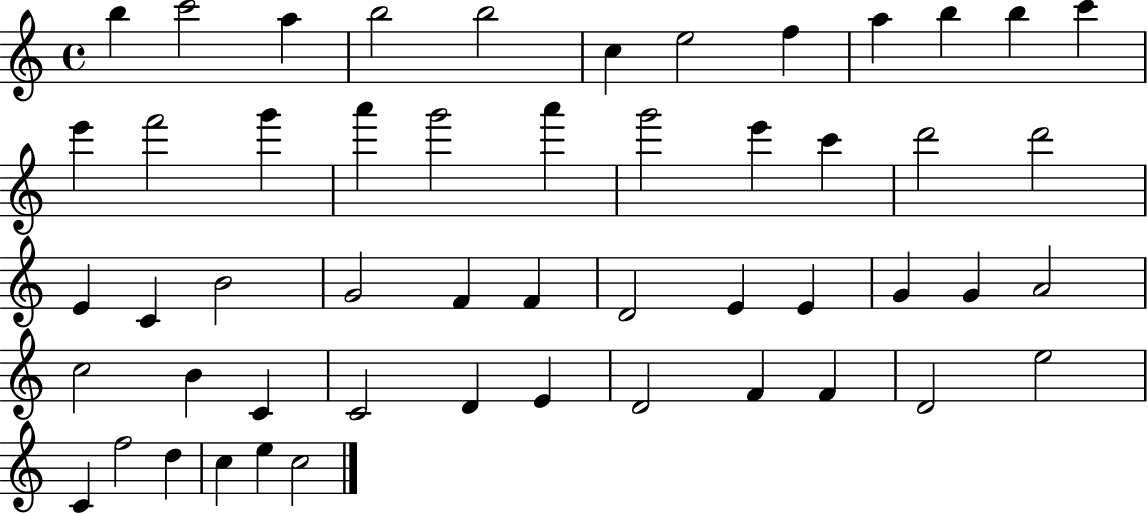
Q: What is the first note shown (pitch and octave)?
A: B5